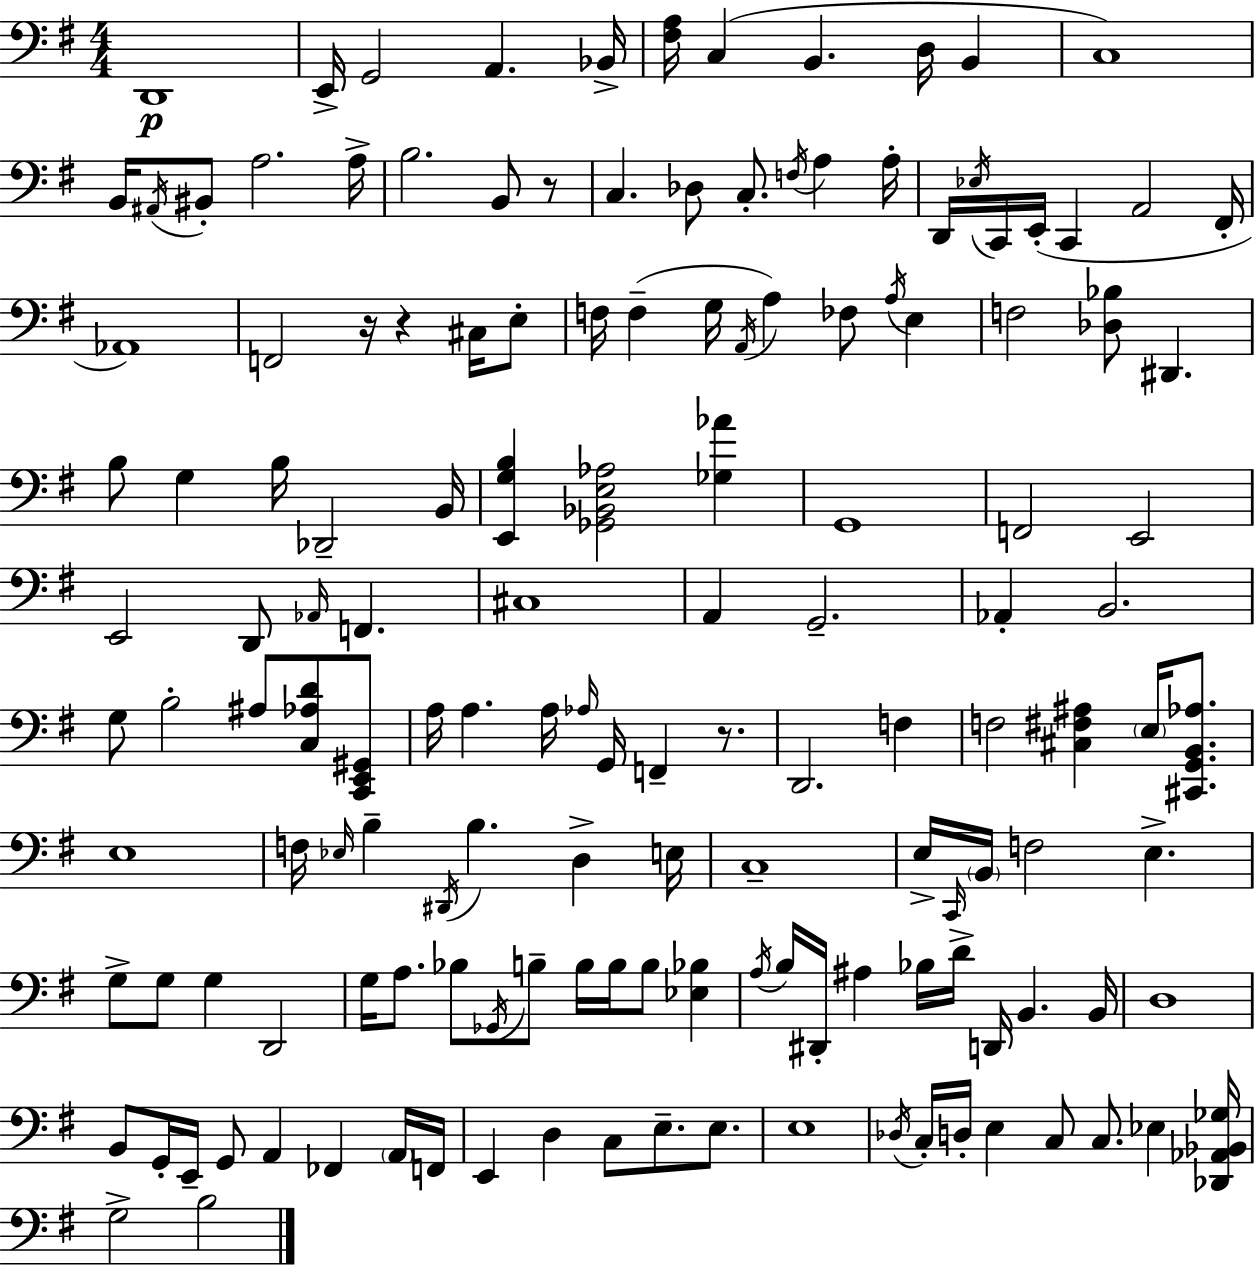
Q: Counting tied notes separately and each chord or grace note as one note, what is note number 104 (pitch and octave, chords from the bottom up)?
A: Bb3